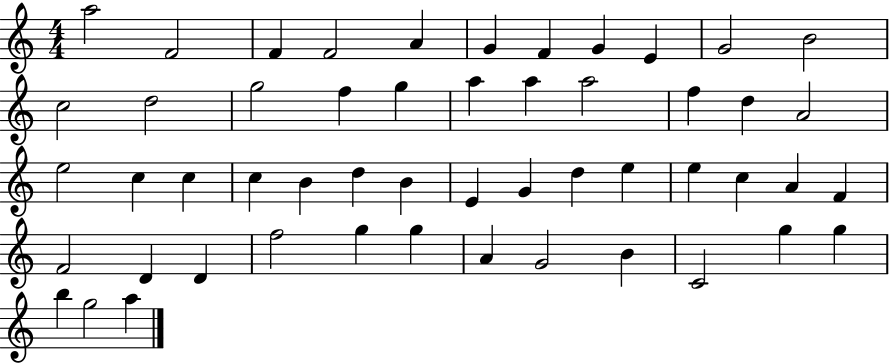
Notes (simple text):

A5/h F4/h F4/q F4/h A4/q G4/q F4/q G4/q E4/q G4/h B4/h C5/h D5/h G5/h F5/q G5/q A5/q A5/q A5/h F5/q D5/q A4/h E5/h C5/q C5/q C5/q B4/q D5/q B4/q E4/q G4/q D5/q E5/q E5/q C5/q A4/q F4/q F4/h D4/q D4/q F5/h G5/q G5/q A4/q G4/h B4/q C4/h G5/q G5/q B5/q G5/h A5/q